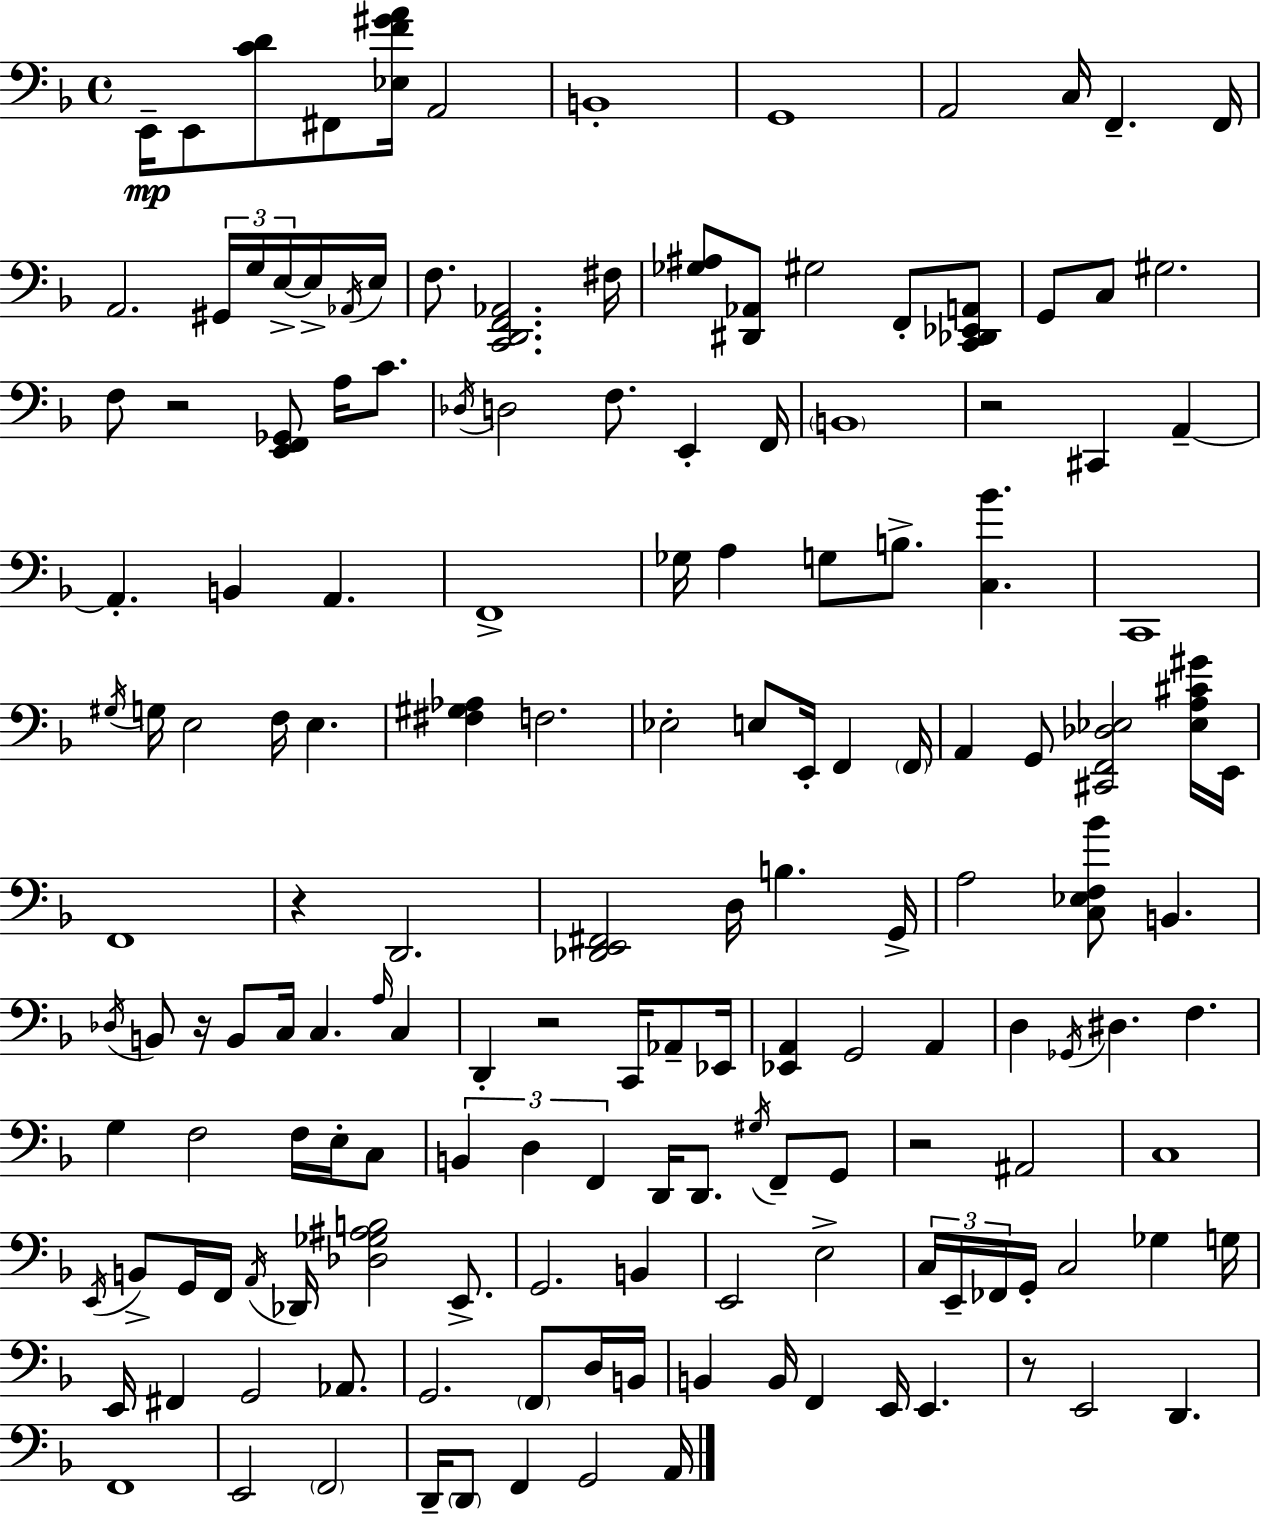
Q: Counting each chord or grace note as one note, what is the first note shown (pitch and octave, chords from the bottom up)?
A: E2